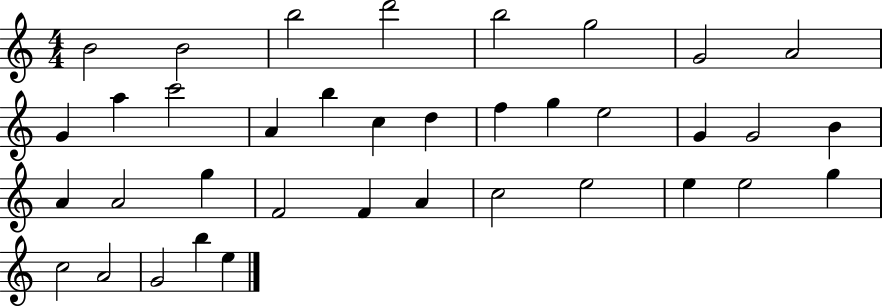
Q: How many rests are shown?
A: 0